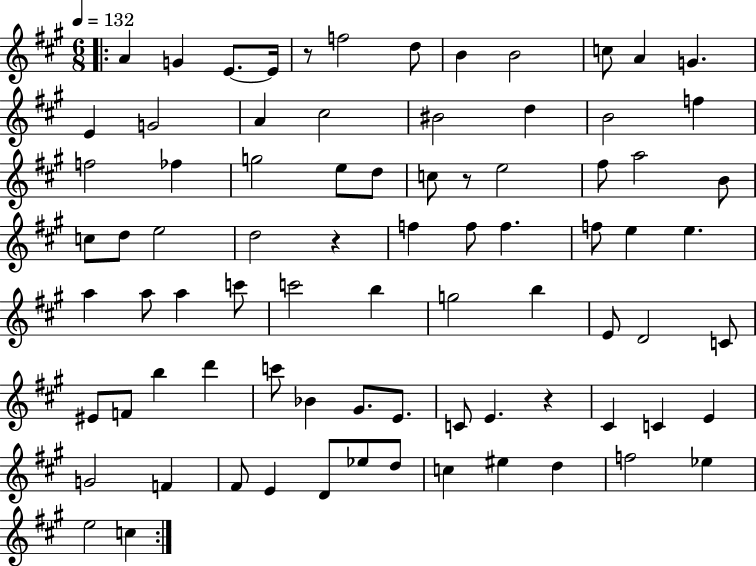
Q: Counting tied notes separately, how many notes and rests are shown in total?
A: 81